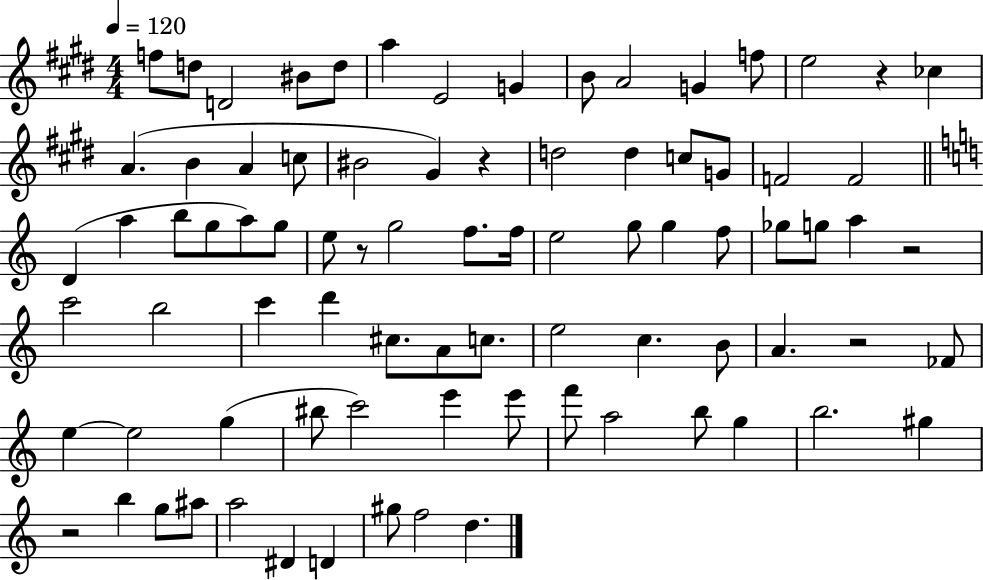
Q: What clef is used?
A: treble